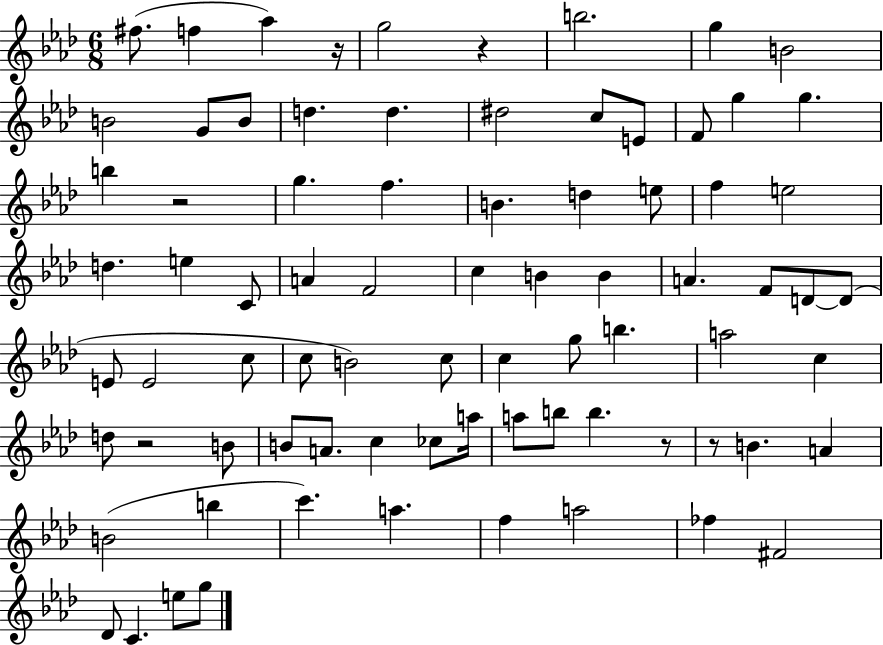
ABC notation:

X:1
T:
M:6/8
L:1/8
K:Ab
(^f3/2 =f2 a2) z/2 | g4 z2 | =b6 | g2 =B4 |
=B4 G =B | =d3 =d3 | ^d4 c =E | F g2 g3 |
=b2 z4 | g3 f3 | =B3 =d2 =e | f2 =e4 |
=d3 =e2 C | =A2 F4 | c2 =B2 =B2 | =A3 F =D- (=D |
=E =E4 c | c =B4) c | c2 g =b3 | =a4 c2 |
=d z4 =B | =B =A3/2 c2 _c =a/2 | =a =b =b3 z | z =B3 =A2 |
(=B4 =b2 | c'3) =a3 | f2 =a4 | _f2 ^F4 |
D C3 =e g |]